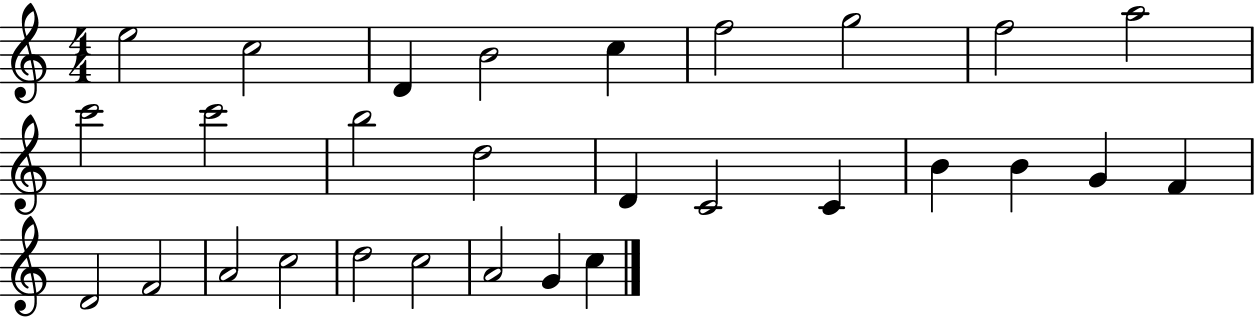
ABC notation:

X:1
T:
M:4/4
L:1/8
K:C
e4 c4 | D2 B4 c2 | f4 g4 | f4 a4 |
c'4 c'4 | b4 d4 | D2 C4 C2 | B2 B2 G2 F2 |
D4 F4 | A4 c4 | d4 c4 | A4 G2 c2 |]